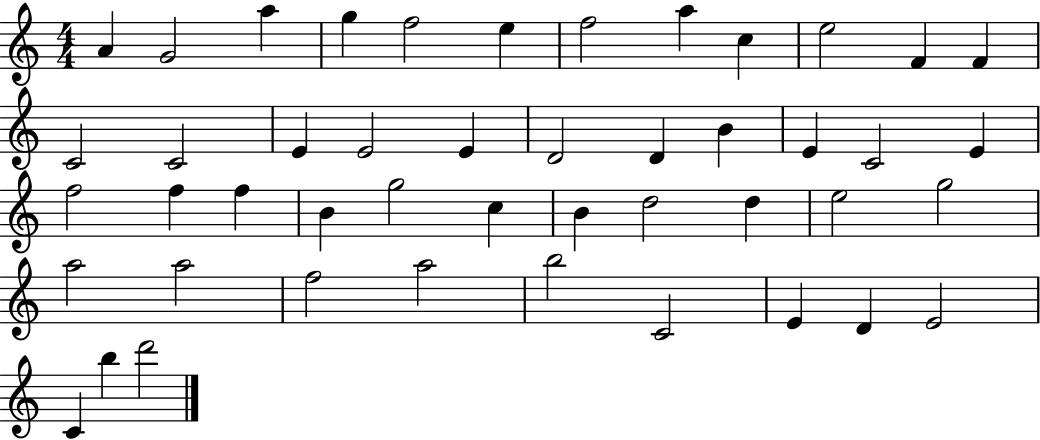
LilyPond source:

{
  \clef treble
  \numericTimeSignature
  \time 4/4
  \key c \major
  a'4 g'2 a''4 | g''4 f''2 e''4 | f''2 a''4 c''4 | e''2 f'4 f'4 | \break c'2 c'2 | e'4 e'2 e'4 | d'2 d'4 b'4 | e'4 c'2 e'4 | \break f''2 f''4 f''4 | b'4 g''2 c''4 | b'4 d''2 d''4 | e''2 g''2 | \break a''2 a''2 | f''2 a''2 | b''2 c'2 | e'4 d'4 e'2 | \break c'4 b''4 d'''2 | \bar "|."
}